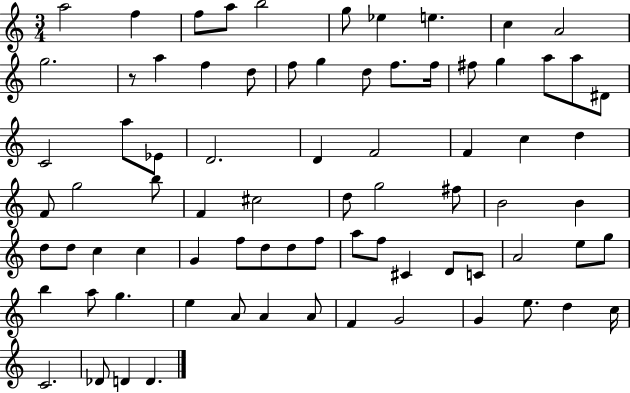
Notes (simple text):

A5/h F5/q F5/e A5/e B5/h G5/e Eb5/q E5/q. C5/q A4/h G5/h. R/e A5/q F5/q D5/e F5/e G5/q D5/e F5/e. F5/s F#5/e G5/q A5/e A5/e D#4/e C4/h A5/e Eb4/e D4/h. D4/q F4/h F4/q C5/q D5/q F4/e G5/h B5/e F4/q C#5/h D5/e G5/h F#5/e B4/h B4/q D5/e D5/e C5/q C5/q G4/q F5/e D5/e D5/e F5/e A5/e F5/e C#4/q D4/e C4/e A4/h E5/e G5/e B5/q A5/e G5/q. E5/q A4/e A4/q A4/e F4/q G4/h G4/q E5/e. D5/q C5/s C4/h. Db4/e D4/q D4/q.